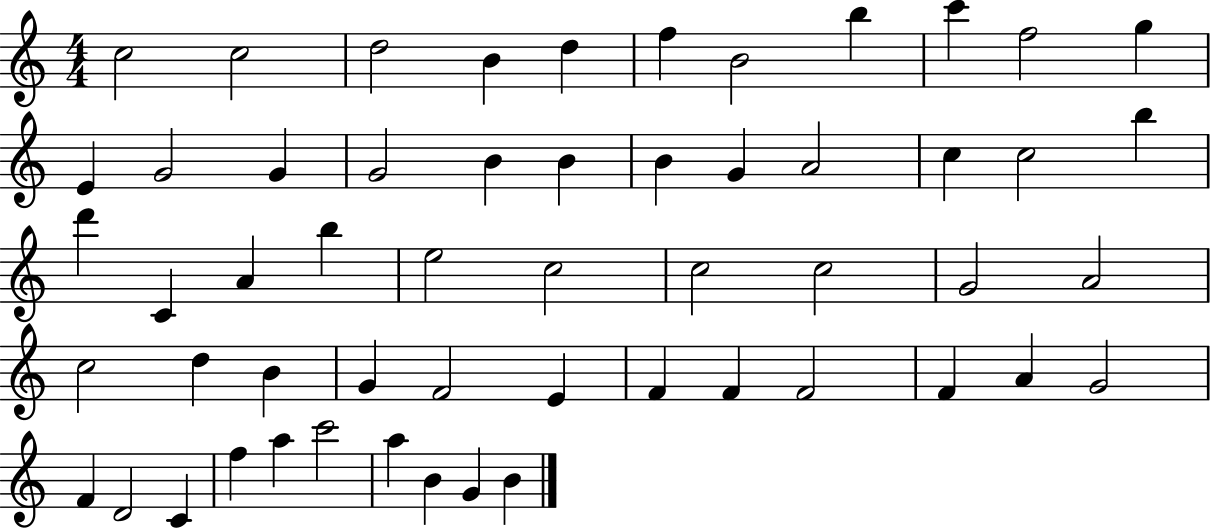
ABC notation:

X:1
T:
M:4/4
L:1/8
K:C
c4 c4 | d4 B2 d2 | f2 B4 b2 | c'2 f4 g2 |
E2 G4 G2 | G4 B2 B2 | B2 G2 A4 | c2 c4 b2 |
d'2 C2 A2 b2 | e4 c4 | c4 c4 | G4 A4 |
c4 d2 B2 | G2 F4 E2 | F2 F2 F4 | F2 A2 G4 |
F2 D4 C2 | f2 a2 c'4 | a2 B2 G2 B2 |]